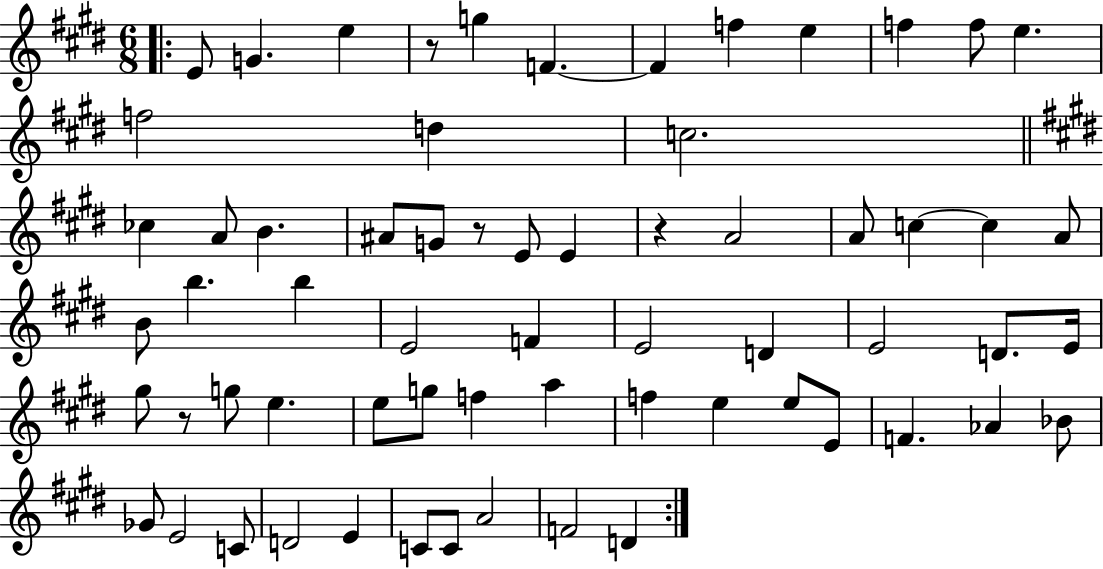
E4/e G4/q. E5/q R/e G5/q F4/q. F4/q F5/q E5/q F5/q F5/e E5/q. F5/h D5/q C5/h. Cb5/q A4/e B4/q. A#4/e G4/e R/e E4/e E4/q R/q A4/h A4/e C5/q C5/q A4/e B4/e B5/q. B5/q E4/h F4/q E4/h D4/q E4/h D4/e. E4/s G#5/e R/e G5/e E5/q. E5/e G5/e F5/q A5/q F5/q E5/q E5/e E4/e F4/q. Ab4/q Bb4/e Gb4/e E4/h C4/e D4/h E4/q C4/e C4/e A4/h F4/h D4/q